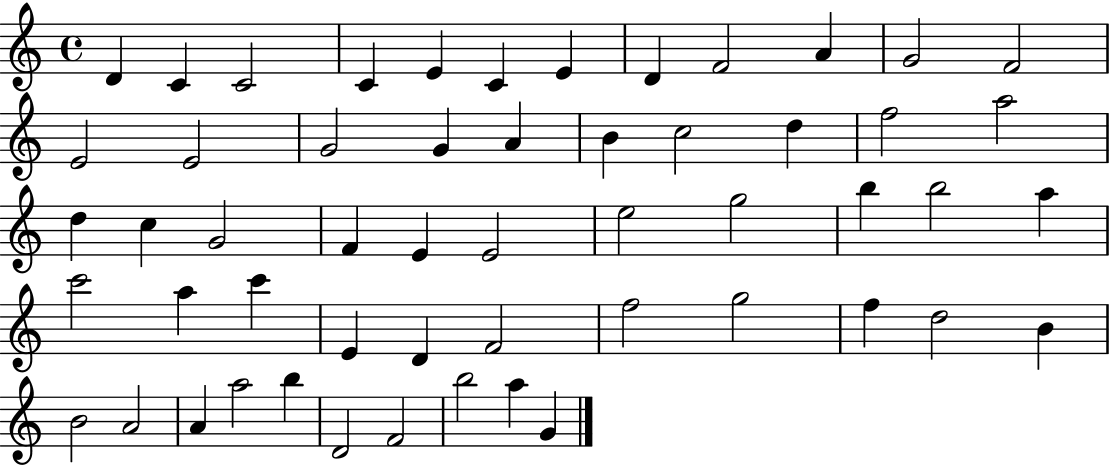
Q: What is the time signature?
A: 4/4